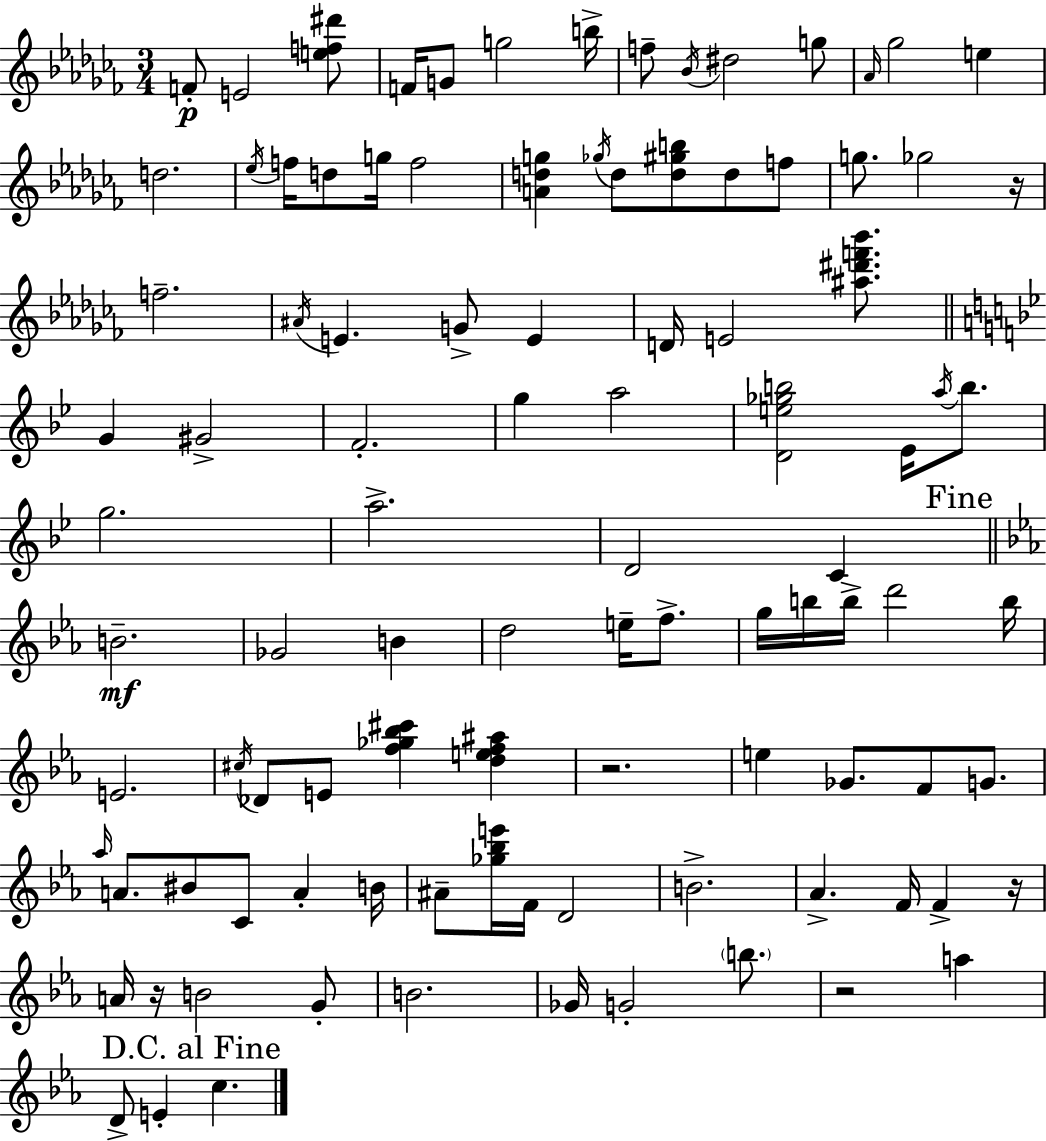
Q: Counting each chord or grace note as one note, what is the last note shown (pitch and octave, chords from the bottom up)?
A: C5